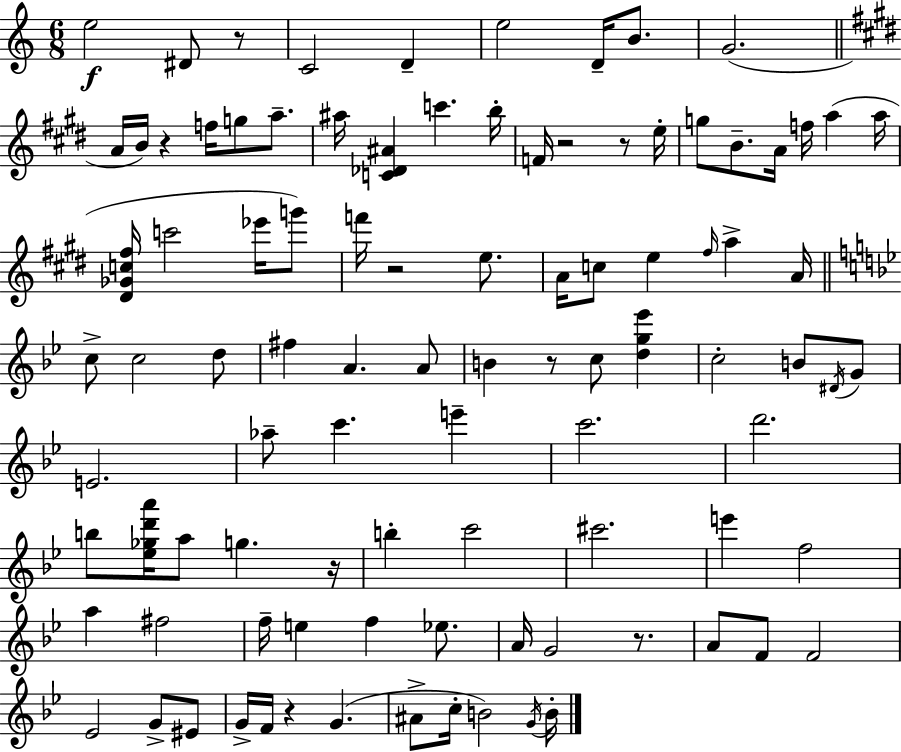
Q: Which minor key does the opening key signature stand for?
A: A minor